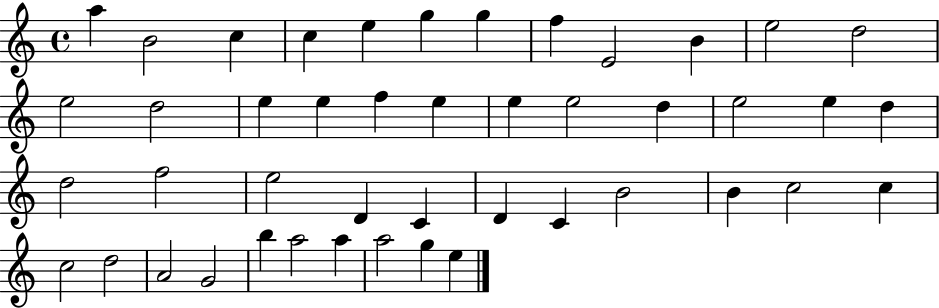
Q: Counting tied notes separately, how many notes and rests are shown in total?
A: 45